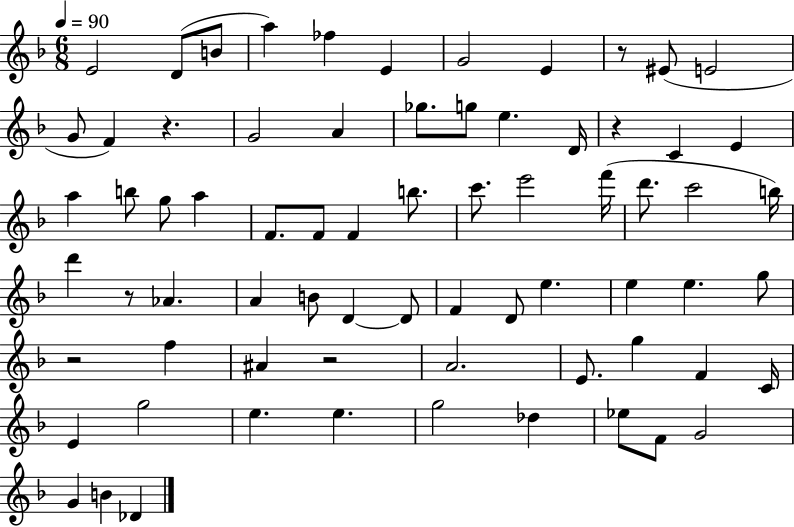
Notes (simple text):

E4/h D4/e B4/e A5/q Fb5/q E4/q G4/h E4/q R/e E#4/e E4/h G4/e F4/q R/q. G4/h A4/q Gb5/e. G5/e E5/q. D4/s R/q C4/q E4/q A5/q B5/e G5/e A5/q F4/e. F4/e F4/q B5/e. C6/e. E6/h F6/s D6/e. C6/h B5/s D6/q R/e Ab4/q. A4/q B4/e D4/q D4/e F4/q D4/e E5/q. E5/q E5/q. G5/e R/h F5/q A#4/q R/h A4/h. E4/e. G5/q F4/q C4/s E4/q G5/h E5/q. E5/q. G5/h Db5/q Eb5/e F4/e G4/h G4/q B4/q Db4/q